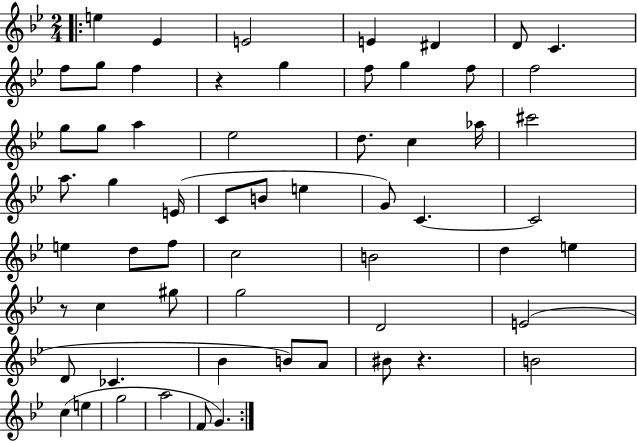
{
  \clef treble
  \numericTimeSignature
  \time 2/4
  \key bes \major
  \repeat volta 2 { \bar ".|:" e''4 ees'4 | e'2 | e'4 dis'4 | d'8 c'4. | \break f''8 g''8 f''4 | r4 g''4 | f''8 g''4 f''8 | f''2 | \break g''8 g''8 a''4 | ees''2 | d''8. c''4 aes''16 | cis'''2 | \break a''8. g''4 e'16( | c'8 b'8 e''4 | g'8) c'4.~ | c'2 | \break e''4 d''8 f''8 | c''2 | b'2 | d''4 e''4 | \break r8 c''4 gis''8 | g''2 | d'2 | e'2( | \break d'8 ces'4. | bes'4 b'8) a'8 | bis'8 r4. | b'2 | \break c''4( e''4 | g''2 | a''2 | f'8 g'4.) | \break }
}